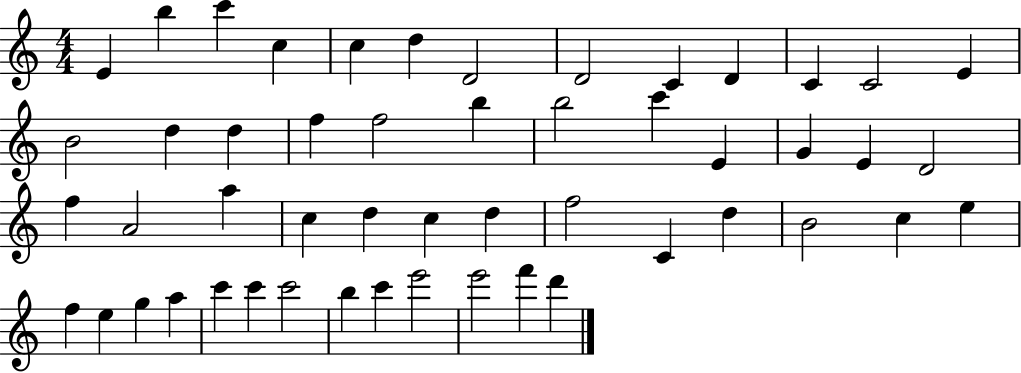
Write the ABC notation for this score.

X:1
T:
M:4/4
L:1/8
K:C
E2 b2 c'2 c2 | c2 d2 D4 | D4 C2 D2 | C2 C4 E2 |
B4 d2 d2 | f2 f4 b2 | b4 c'2 E2 | G2 E2 D4 |
f2 A4 a2 | c2 d2 c2 d2 | f4 C2 d2 | B4 c2 e2 |
f2 e2 g2 a2 | c'2 c'2 c'4 | b2 c'2 e'4 | e'4 f'2 d'2 |]